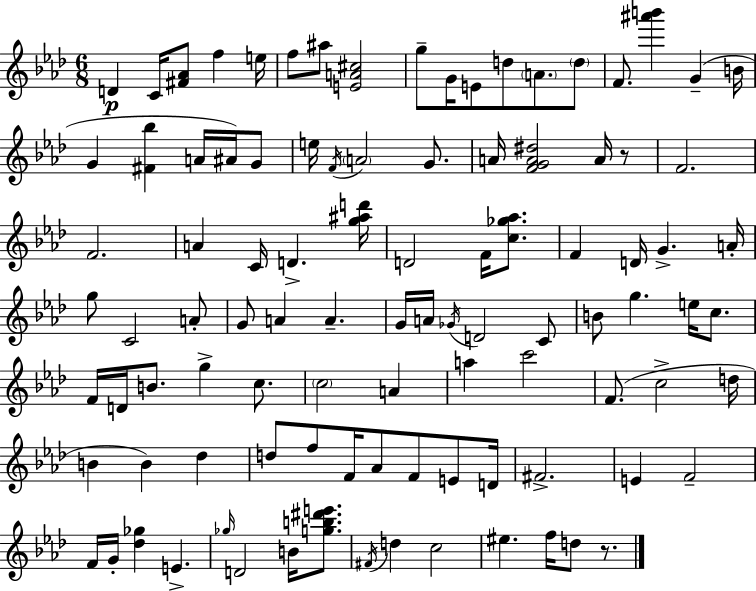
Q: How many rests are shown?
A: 2